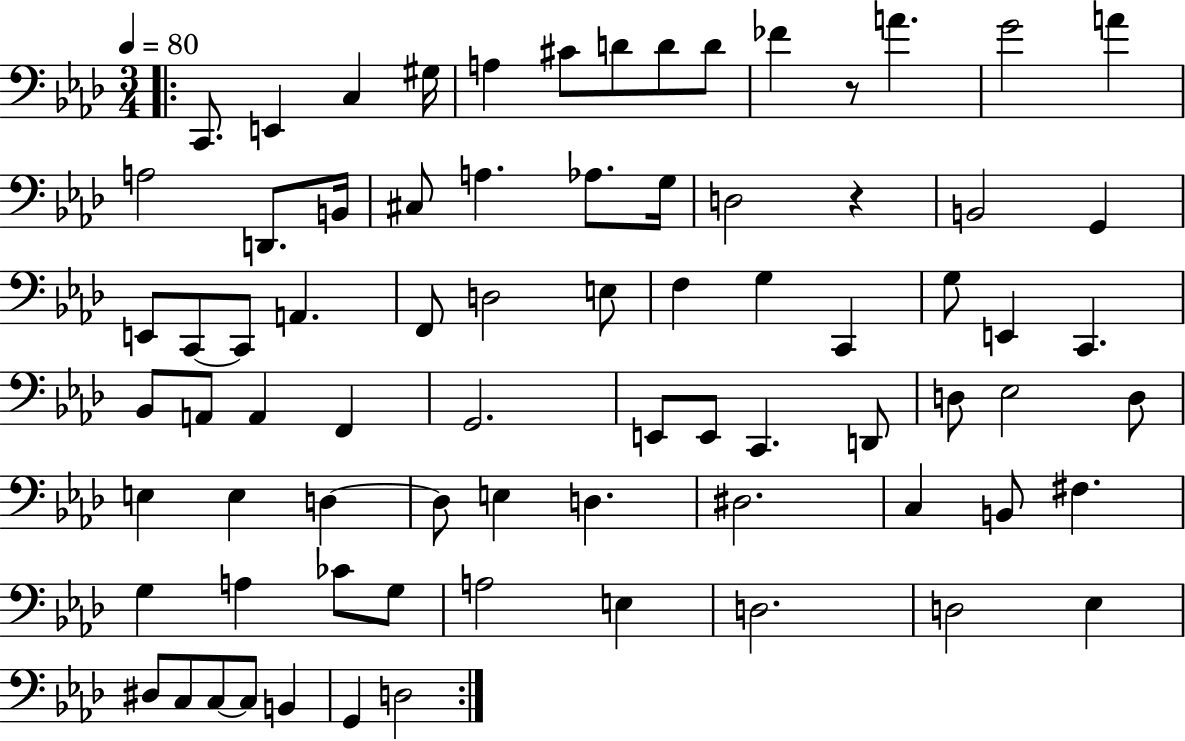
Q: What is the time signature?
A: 3/4